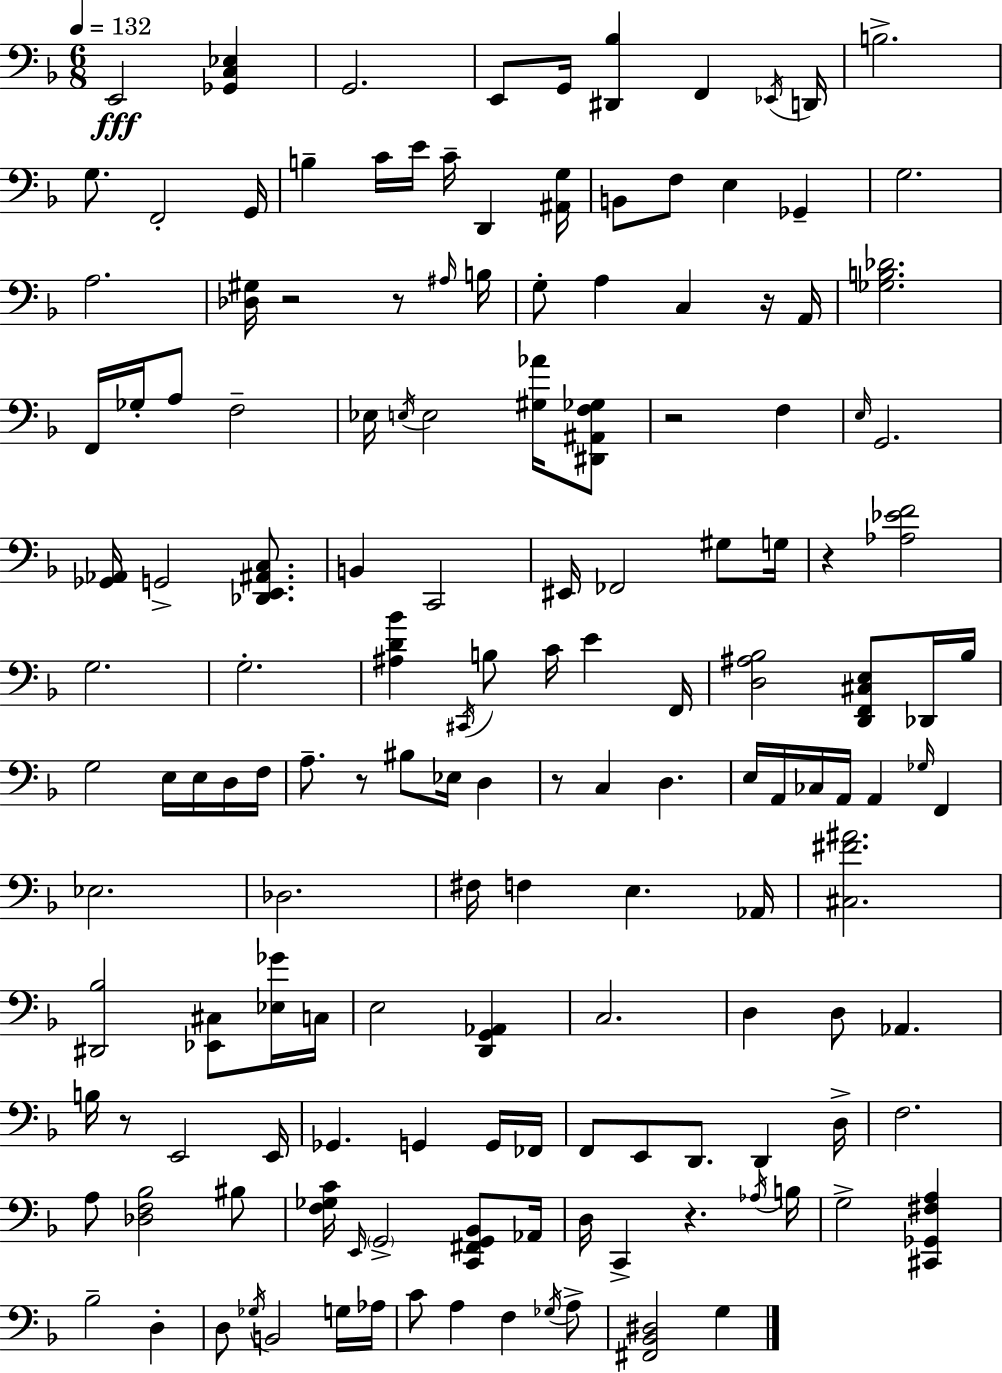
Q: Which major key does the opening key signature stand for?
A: F major